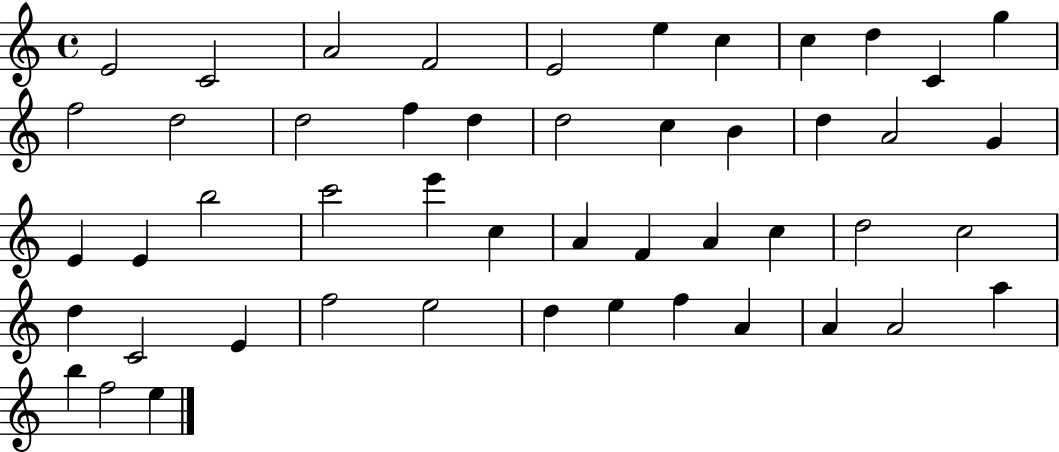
X:1
T:
M:C
L:1/8
K:C
E4 C4 | A4 F4 | E4 e2 c2 | c2 d2 C2 g2 |
f4 d4 | d4 f2 d2 | d4 c2 B2 | d2 A4 G2 |
E2 E2 b4 | c'4 e'2 c2 | A2 F2 A2 c2 | d4 c4 |
d2 C4 E2 | f4 e4 | d2 e2 f2 A2 | A2 A4 a2 |
b2 f4 e2 |]